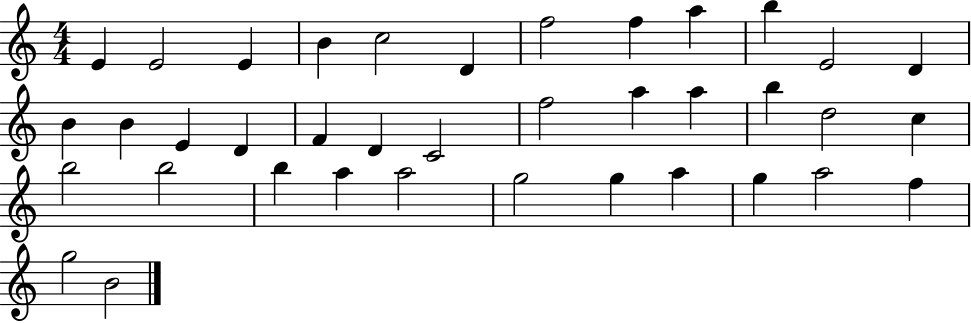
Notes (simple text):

E4/q E4/h E4/q B4/q C5/h D4/q F5/h F5/q A5/q B5/q E4/h D4/q B4/q B4/q E4/q D4/q F4/q D4/q C4/h F5/h A5/q A5/q B5/q D5/h C5/q B5/h B5/h B5/q A5/q A5/h G5/h G5/q A5/q G5/q A5/h F5/q G5/h B4/h